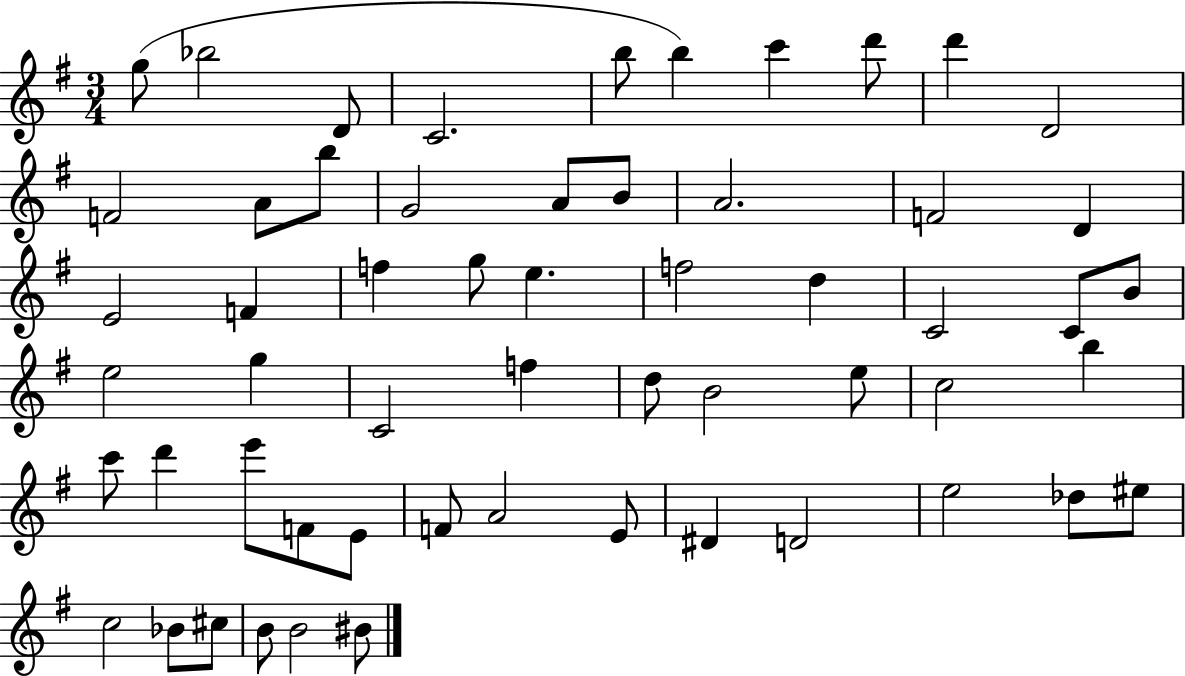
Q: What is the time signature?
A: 3/4